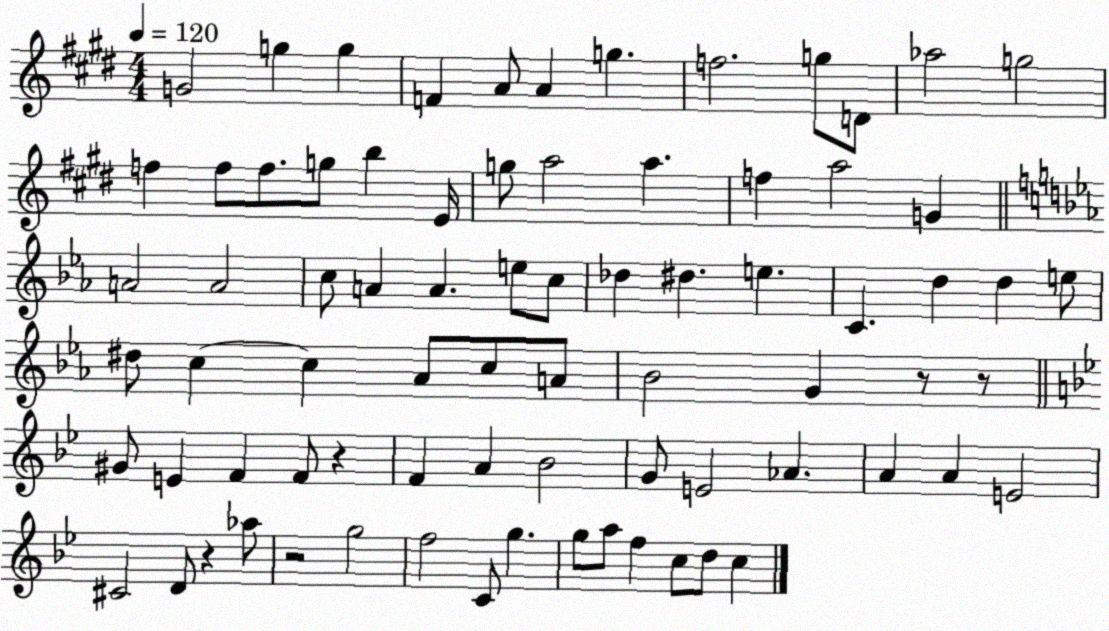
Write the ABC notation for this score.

X:1
T:
M:4/4
L:1/8
Q:1/4=120
K:E
=G4 =g2 =g2 | =F2 A A2 =g3 | =f6 =g =D | _a4 =g4 |
=f2 =f =f3/2 =g b2 E/2 | =g a4 a3 | =f2 a4 =G2 ||
K:Eb
=A4 =A4 | c =A2 =A3 =e c | _d2 ^d3 =e3 | C3 d2 d2 =e |
^d c2- c2 A c =A | B4 G2 z z ||
K:Bb
^G =E2 F2 F z2 | F2 A2 B4 | G =E4 _A3 | A2 A2 =E4 |
^C4 D z2 _a | z4 g4 | f4 C g3 | g a f2 c d c2 |]